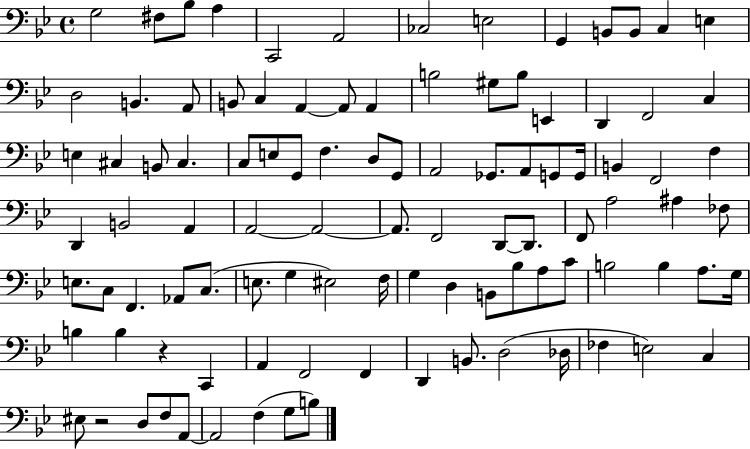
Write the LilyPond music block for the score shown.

{
  \clef bass
  \time 4/4
  \defaultTimeSignature
  \key bes \major
  g2 fis8 bes8 a4 | c,2 a,2 | ces2 e2 | g,4 b,8 b,8 c4 e4 | \break d2 b,4. a,8 | b,8 c4 a,4~ a,8 a,4 | b2 gis8 b8 e,4 | d,4 f,2 c4 | \break e4 cis4 b,8 cis4. | c8 e8 g,8 f4. d8 g,8 | a,2 ges,8. a,8 g,8 g,16 | b,4 f,2 f4 | \break d,4 b,2 a,4 | a,2~ a,2~ | a,8. f,2 d,8~ d,8. | f,8 a2 ais4 fes8 | \break e8. c8 f,4. aes,8 c8.( | e8. g4 eis2) f16 | g4 d4 b,8 bes8 a8 c'8 | b2 b4 a8. g16 | \break b4 b4 r4 c,4 | a,4 f,2 f,4 | d,4 b,8. d2( des16 | fes4 e2) c4 | \break eis8 r2 d8 f8 a,8~ | a,2 f4( g8 b8) | \bar "|."
}